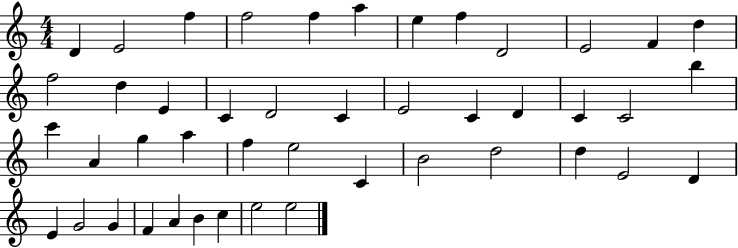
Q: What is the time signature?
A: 4/4